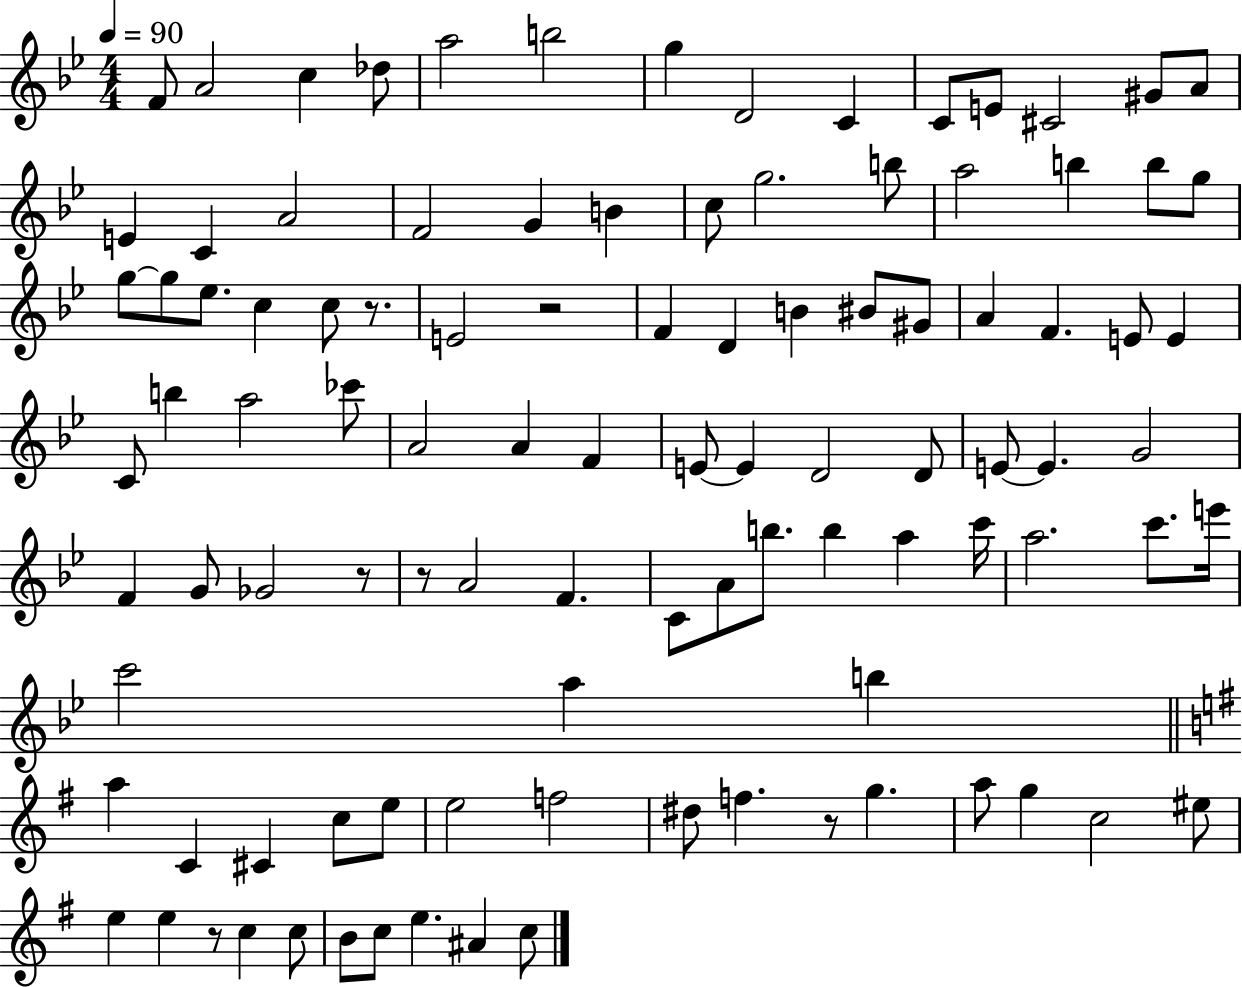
{
  \clef treble
  \numericTimeSignature
  \time 4/4
  \key bes \major
  \tempo 4 = 90
  f'8 a'2 c''4 des''8 | a''2 b''2 | g''4 d'2 c'4 | c'8 e'8 cis'2 gis'8 a'8 | \break e'4 c'4 a'2 | f'2 g'4 b'4 | c''8 g''2. b''8 | a''2 b''4 b''8 g''8 | \break g''8~ g''8 ees''8. c''4 c''8 r8. | e'2 r2 | f'4 d'4 b'4 bis'8 gis'8 | a'4 f'4. e'8 e'4 | \break c'8 b''4 a''2 ces'''8 | a'2 a'4 f'4 | e'8~ e'4 d'2 d'8 | e'8~ e'4. g'2 | \break f'4 g'8 ges'2 r8 | r8 a'2 f'4. | c'8 a'8 b''8. b''4 a''4 c'''16 | a''2. c'''8. e'''16 | \break c'''2 a''4 b''4 | \bar "||" \break \key e \minor a''4 c'4 cis'4 c''8 e''8 | e''2 f''2 | dis''8 f''4. r8 g''4. | a''8 g''4 c''2 eis''8 | \break e''4 e''4 r8 c''4 c''8 | b'8 c''8 e''4. ais'4 c''8 | \bar "|."
}